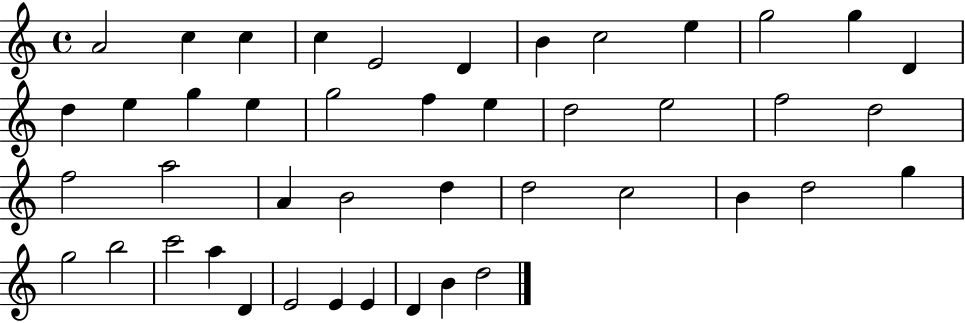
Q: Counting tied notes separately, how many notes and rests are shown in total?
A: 44